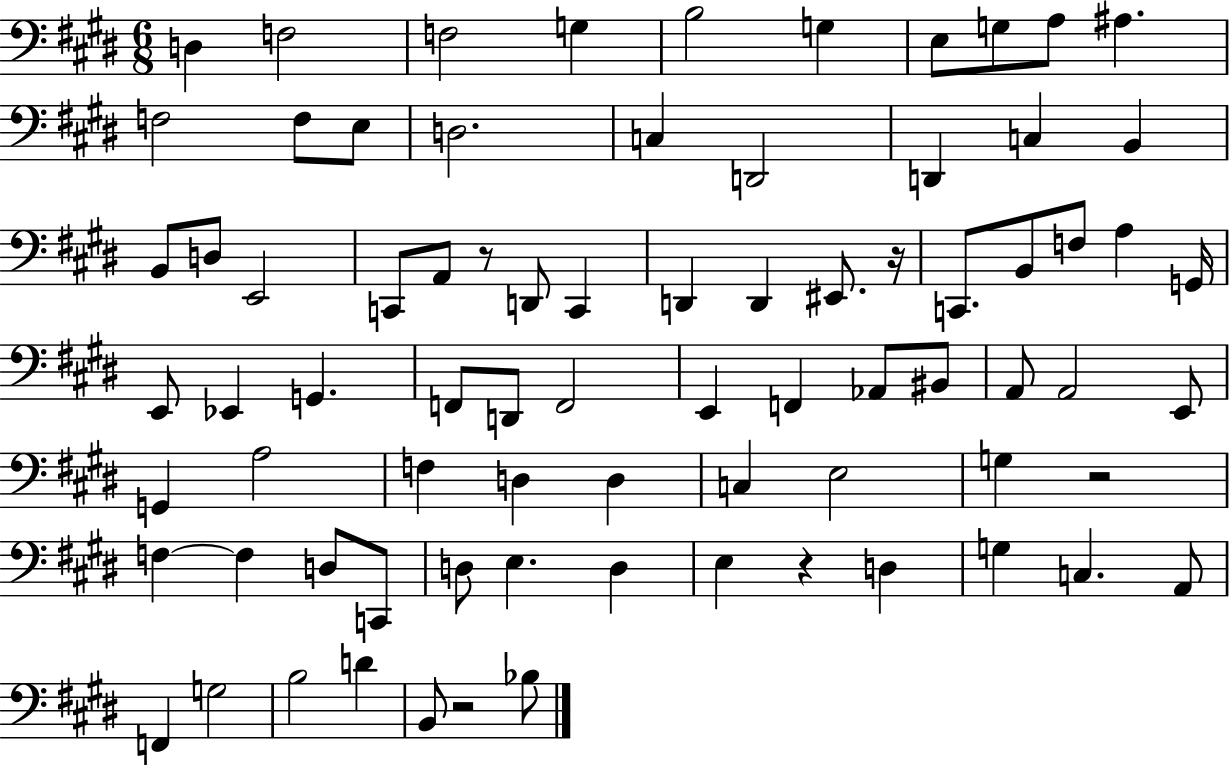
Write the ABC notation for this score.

X:1
T:
M:6/8
L:1/8
K:E clef=bass
=D,2 =F,4 | =F,4 =G,2 | B,4 =G,2 | E, =G, A, ^A,3 |
=F,4 =F, E, | =D,6 | =C,2 =D,,4 | =D,,2 =C,2 B,,2 |
B,, =D, E,,4 | =C,, A,, z =D,, =C,,2 | =D,,2 =D,,2 ^E,,3/2 z/2 | =C,,3/2 B,, =F, A,2 =G,,/2 |
E,, _E,,2 =G,,3 | =F,, =D,, =F,,4 | E,,2 =F,,2 _A,, ^B,, | A,, A,,4 E,, |
=G,,2 A,4 | =F,2 =D,2 =D,2 | =C,2 E,4 | =G,2 z4 |
=F,2- =F,2 =D, =C,, | =D, E,3 =D,2 | E,2 z2 =D,2 | =G,2 =C,3 A,, |
=F,,2 =G,4 | B,4 =D2 | B,, z4 _B, |]